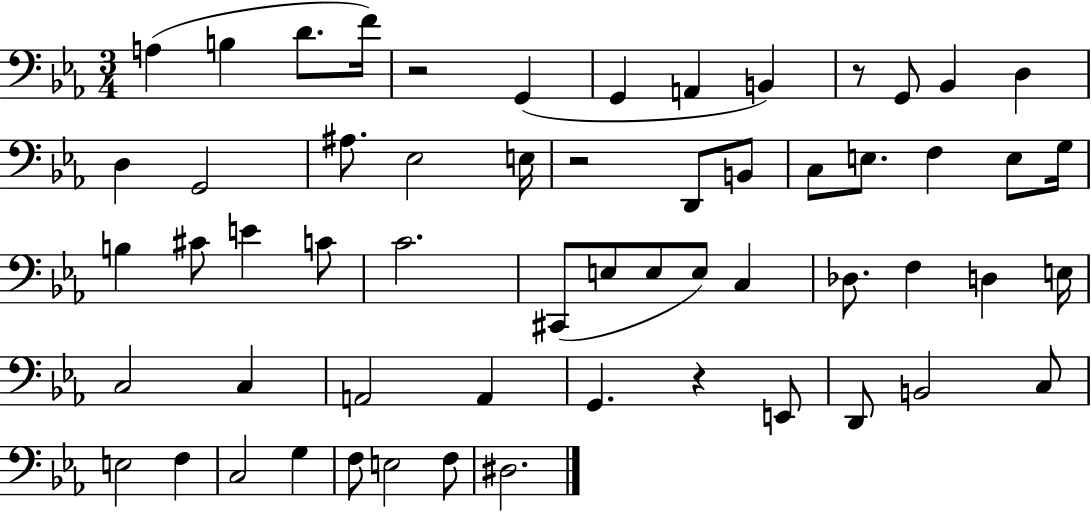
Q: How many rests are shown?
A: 4